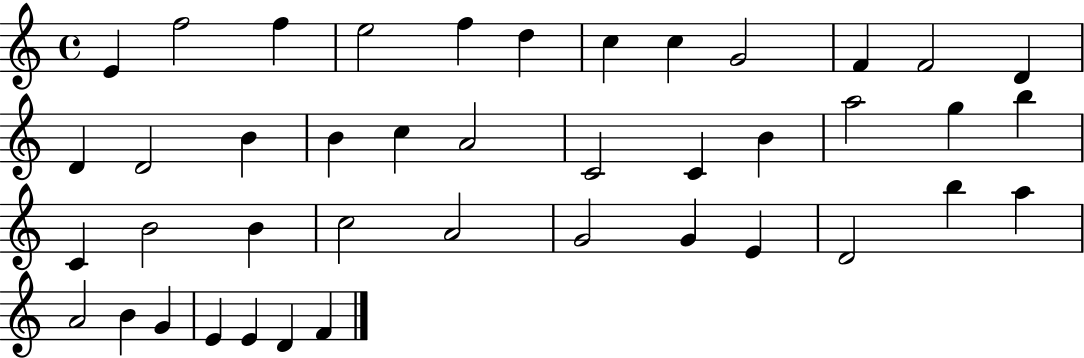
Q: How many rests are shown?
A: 0